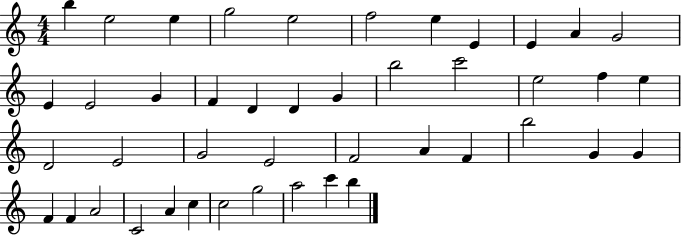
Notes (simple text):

B5/q E5/h E5/q G5/h E5/h F5/h E5/q E4/q E4/q A4/q G4/h E4/q E4/h G4/q F4/q D4/q D4/q G4/q B5/h C6/h E5/h F5/q E5/q D4/h E4/h G4/h E4/h F4/h A4/q F4/q B5/h G4/q G4/q F4/q F4/q A4/h C4/h A4/q C5/q C5/h G5/h A5/h C6/q B5/q